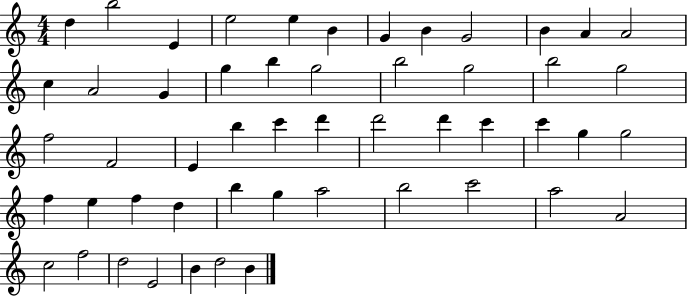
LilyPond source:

{
  \clef treble
  \numericTimeSignature
  \time 4/4
  \key c \major
  d''4 b''2 e'4 | e''2 e''4 b'4 | g'4 b'4 g'2 | b'4 a'4 a'2 | \break c''4 a'2 g'4 | g''4 b''4 g''2 | b''2 g''2 | b''2 g''2 | \break f''2 f'2 | e'4 b''4 c'''4 d'''4 | d'''2 d'''4 c'''4 | c'''4 g''4 g''2 | \break f''4 e''4 f''4 d''4 | b''4 g''4 a''2 | b''2 c'''2 | a''2 a'2 | \break c''2 f''2 | d''2 e'2 | b'4 d''2 b'4 | \bar "|."
}